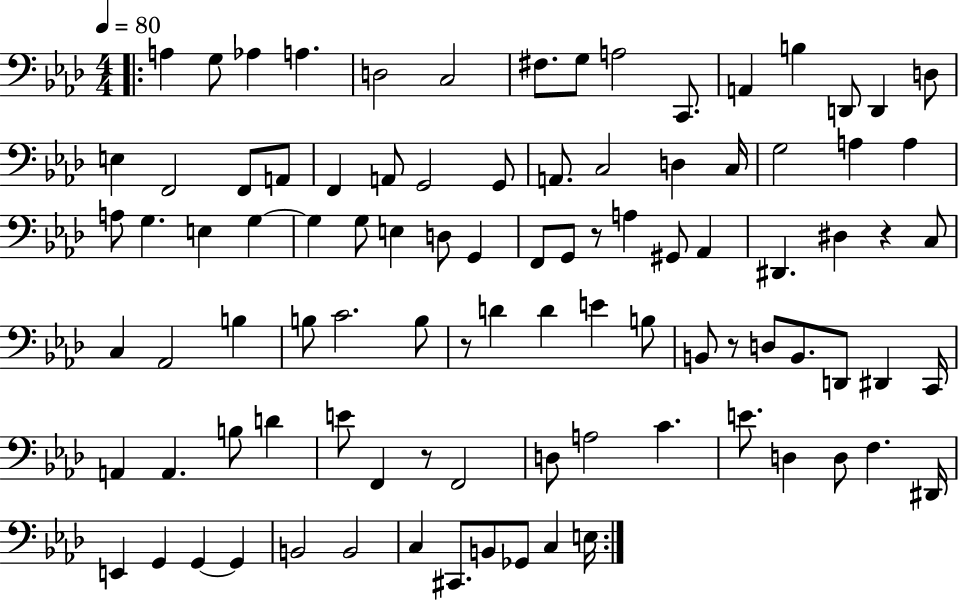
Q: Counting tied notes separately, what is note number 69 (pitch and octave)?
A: F2